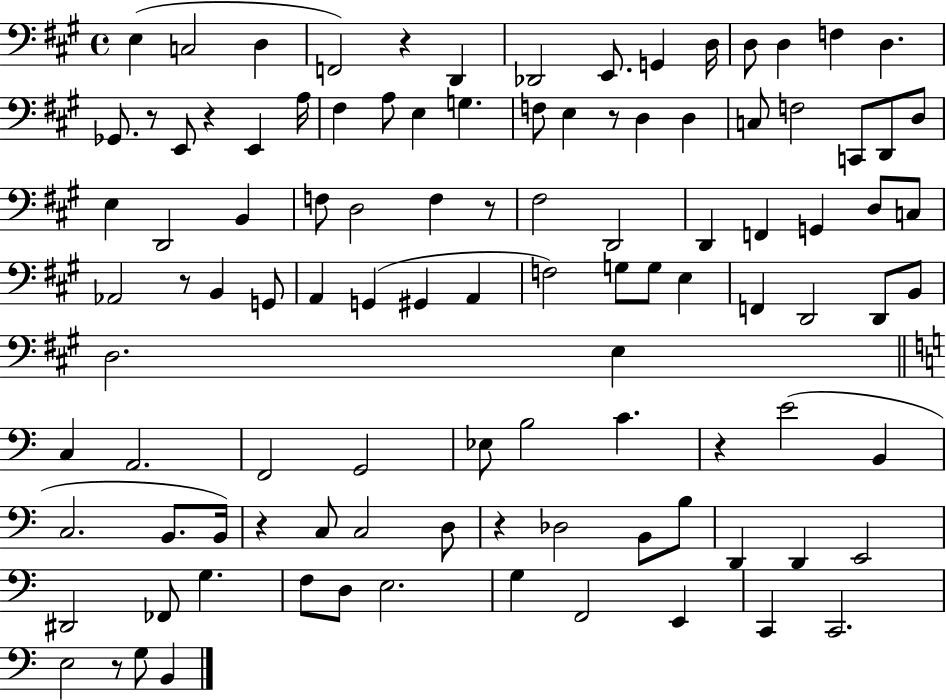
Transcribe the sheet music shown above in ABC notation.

X:1
T:
M:C
L:1/8
K:A clef=bass
(E,2 =C,4 D,2 | =F,,4) z2 D,,2 | _D,,4 E,,3/2 =G,,2 =D,/2 | D, D,2 =F,2 D,3 |
_G,,3/2 z E,, z2 E,,2 A,/2 | F,2 A, E,2 =G,3 | =F, E,2 z D,2 D,2 | =C, =F,4 =C,, D,, D, |
E,2 D,,4 B,,2 | =F, D,4 =F,2 z | F,4 D,,4 | D,,2 =F,,2 =G,,2 D, =C, |
_A,,4 z B,,2 =G,, | A,,2 (=G,,2 ^G,,2 A,,2 | =F,4) =G, =G, E,2 | =F,,2 D,,4 D,, B,, |
D,6 E,2 ||
K:Am clef=bass
C,2 A,,6 | F,,4 G,,4 | _E, B,4 C3 | z2 (E4 B,,2 |
C,6 B,,3/2 B,,/2) | z2 C, C,4 D, | z2 _D,4 B,, B, | D,,2 D,,2 E,,4 |
^D,,4 _F,, G,3 | F, D, E,6 | G,2 F,,4 E,,2 | C,,2 C,,6 |
E,4 z G, B,,2 |]